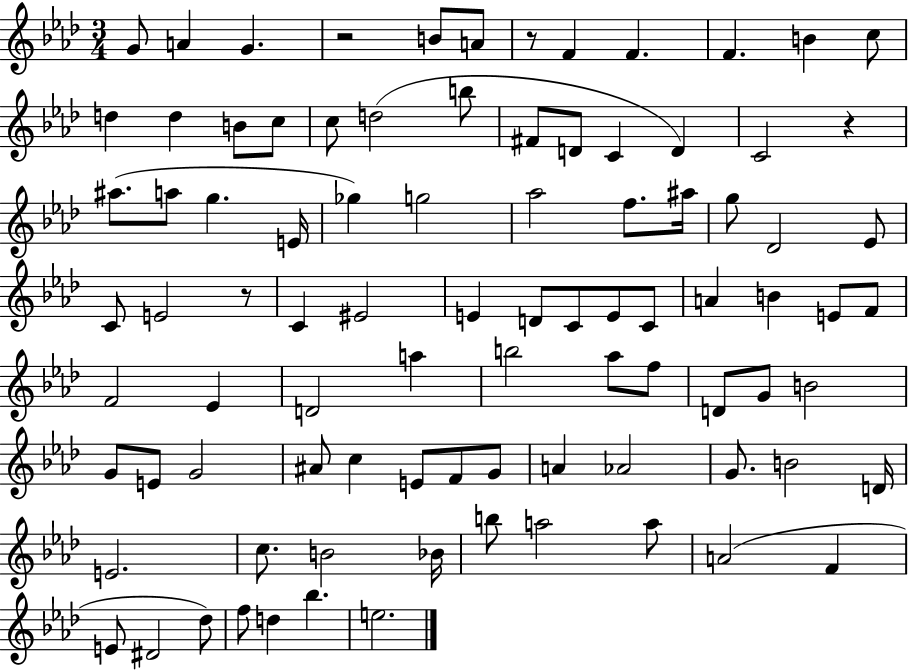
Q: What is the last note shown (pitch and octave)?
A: E5